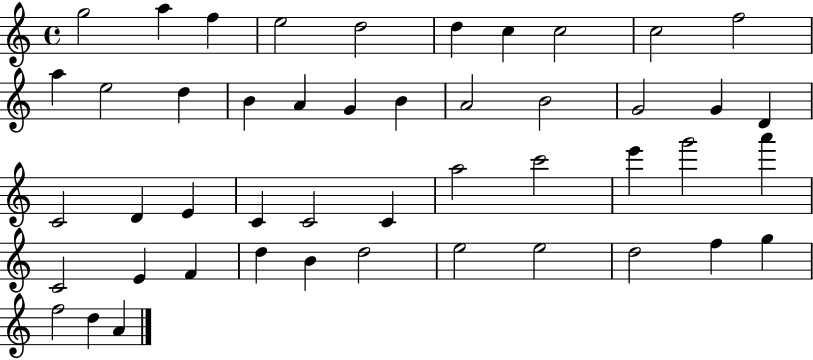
{
  \clef treble
  \time 4/4
  \defaultTimeSignature
  \key c \major
  g''2 a''4 f''4 | e''2 d''2 | d''4 c''4 c''2 | c''2 f''2 | \break a''4 e''2 d''4 | b'4 a'4 g'4 b'4 | a'2 b'2 | g'2 g'4 d'4 | \break c'2 d'4 e'4 | c'4 c'2 c'4 | a''2 c'''2 | e'''4 g'''2 a'''4 | \break c'2 e'4 f'4 | d''4 b'4 d''2 | e''2 e''2 | d''2 f''4 g''4 | \break f''2 d''4 a'4 | \bar "|."
}